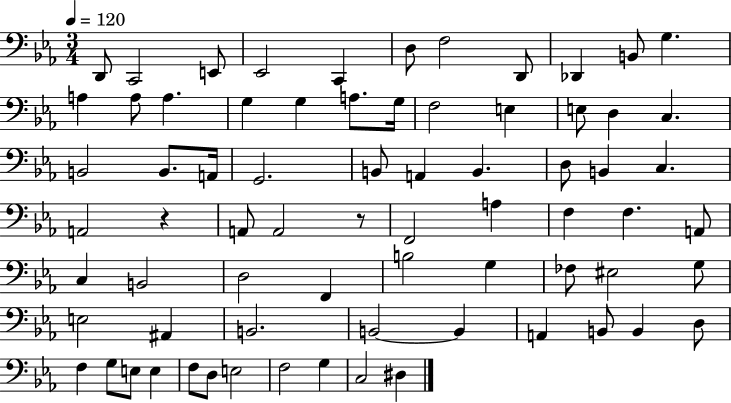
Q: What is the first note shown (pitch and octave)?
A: D2